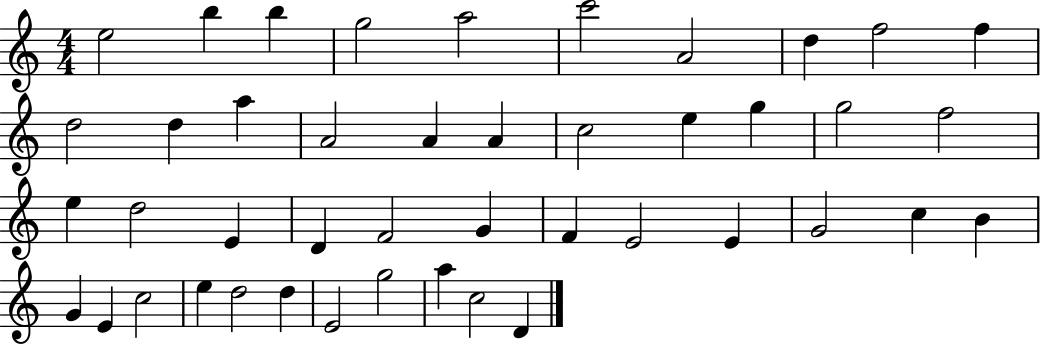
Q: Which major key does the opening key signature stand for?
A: C major